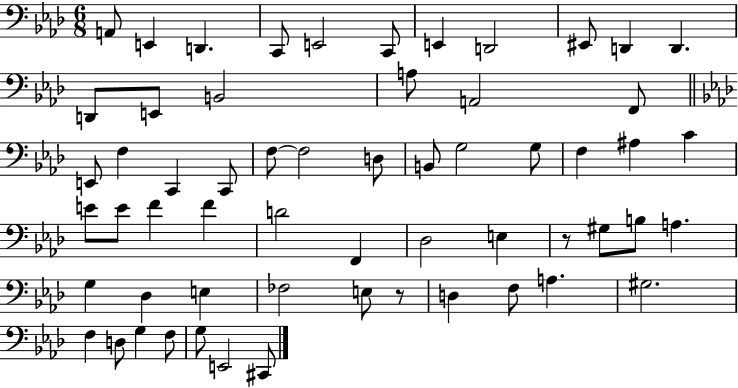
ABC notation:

X:1
T:
M:6/8
L:1/8
K:Ab clef=bass
=A,, =E,,2 =D,,3 | C,, =E,,4 C,, | =E,,2 =D,,4 | ^E,, =D,,2 =D,,3 |
=D,, =E,, =B,,4 | =A, =A,,4 F,, ||
K:Ab clef=bass
=E,, F,2 C,,2 C,, | F,- F,4 =D, | =B,, G,4 G, | F,2 ^A,2 C2 |
=E =E F2 F2 | =D4 F,,2 | D,4 =E,2 | z ^G, =B, =A,3 |
G,2 D,2 =E,2 | _F,4 =E, z | =D,2 F, =A,3 | ^G,6 |
F,2 =D, G,2 F, | G, =E,,4 ^C,, |]